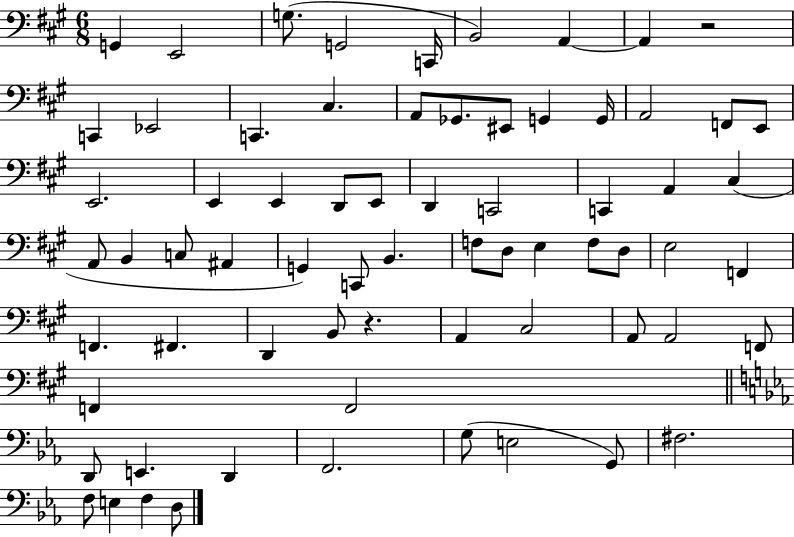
{
  \clef bass
  \numericTimeSignature
  \time 6/8
  \key a \major
  g,4 e,2 | g8.( g,2 c,16 | b,2) a,4~ | a,4 r2 | \break c,4 ees,2 | c,4. cis4. | a,8 ges,8. eis,8 g,4 g,16 | a,2 f,8 e,8 | \break e,2. | e,4 e,4 d,8 e,8 | d,4 c,2 | c,4 a,4 cis4( | \break a,8 b,4 c8 ais,4 | g,4) c,8 b,4. | f8 d8 e4 f8 d8 | e2 f,4 | \break f,4. fis,4. | d,4 b,8 r4. | a,4 cis2 | a,8 a,2 f,8 | \break f,4 f,2 | \bar "||" \break \key ees \major d,8 e,4. d,4 | f,2. | g8( e2 g,8) | fis2. | \break f8 e4 f4 d8 | \bar "|."
}